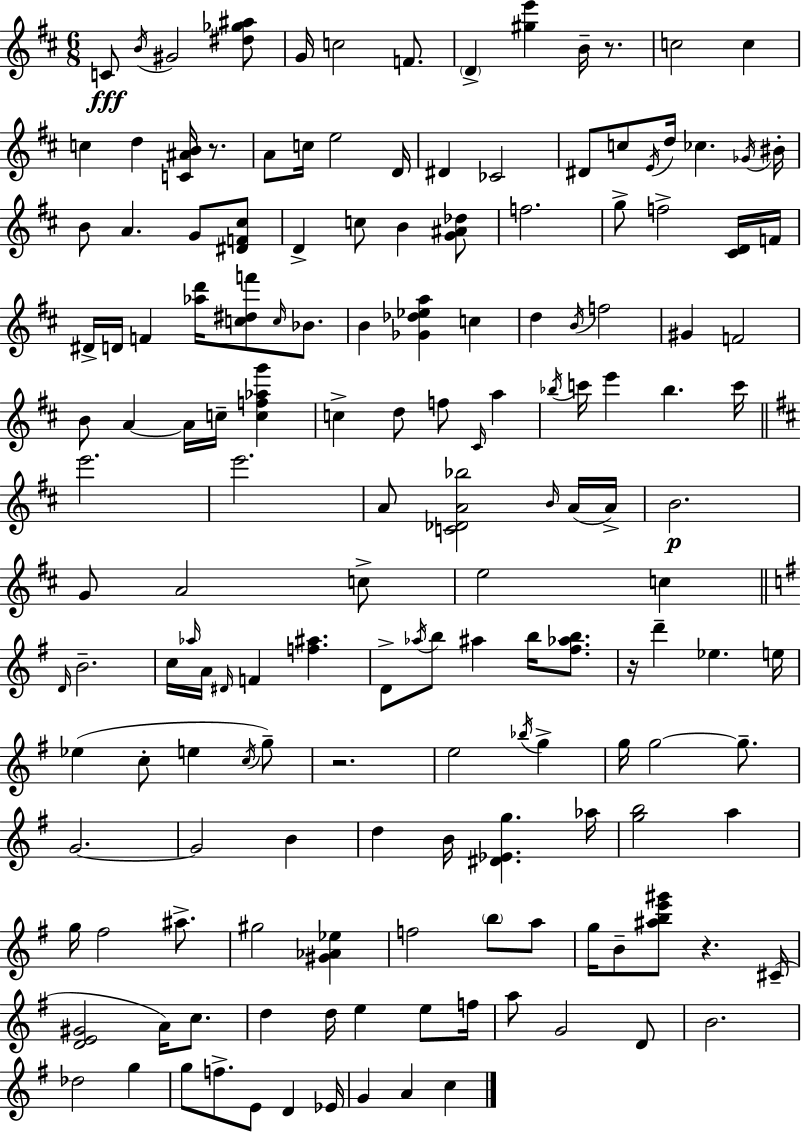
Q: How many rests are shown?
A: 5